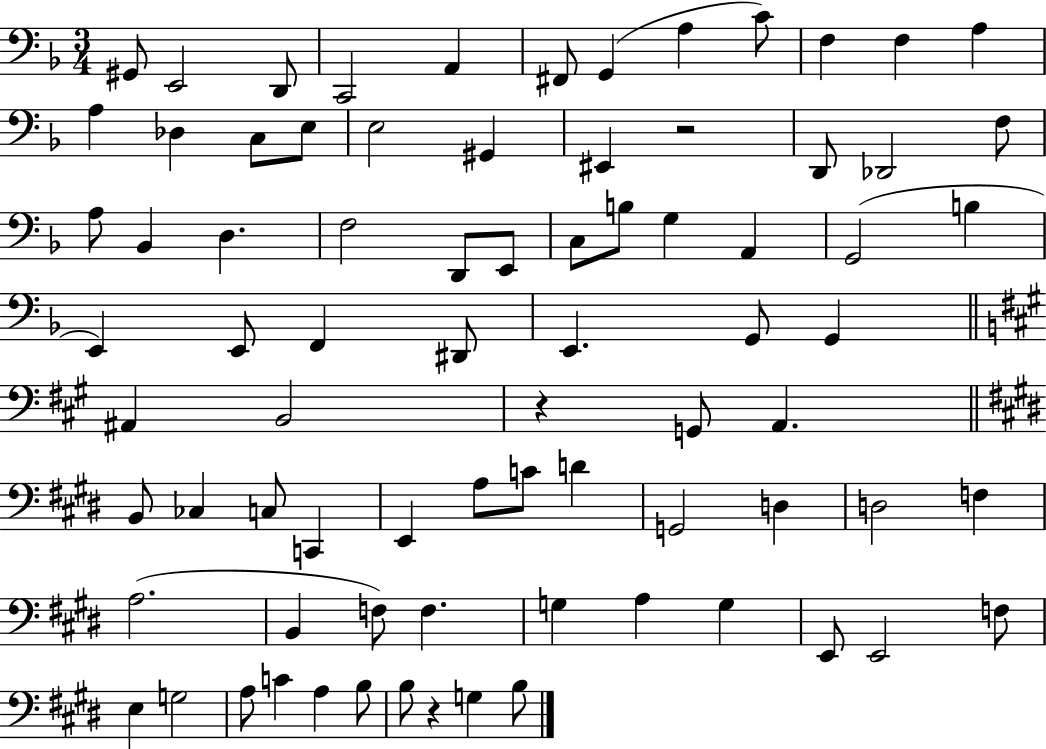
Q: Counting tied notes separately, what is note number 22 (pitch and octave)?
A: F3